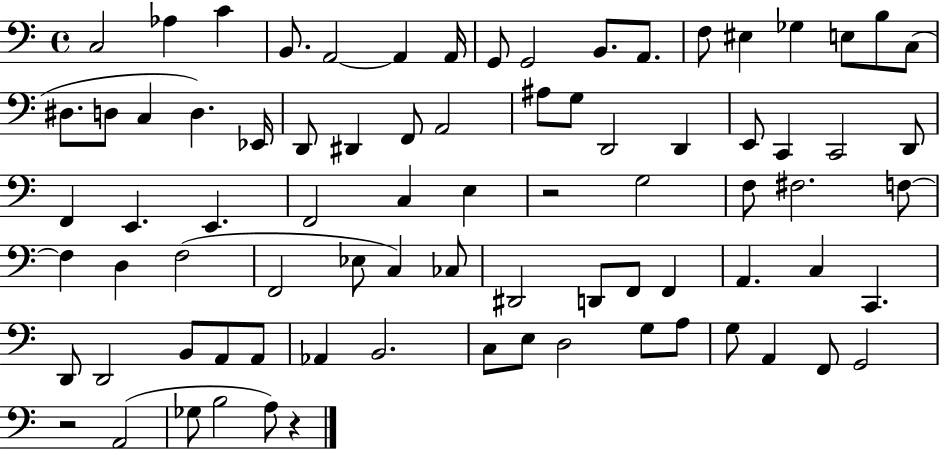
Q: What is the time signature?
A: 4/4